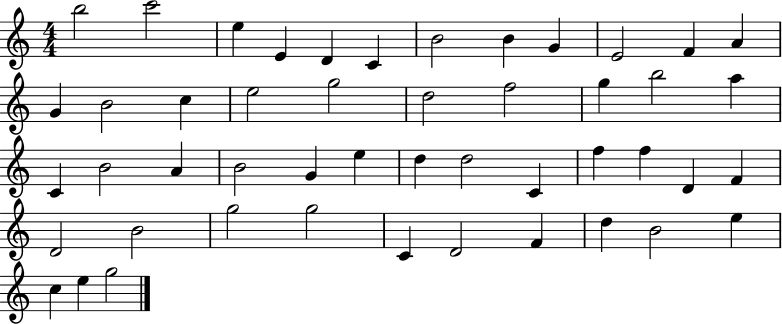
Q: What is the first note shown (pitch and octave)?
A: B5